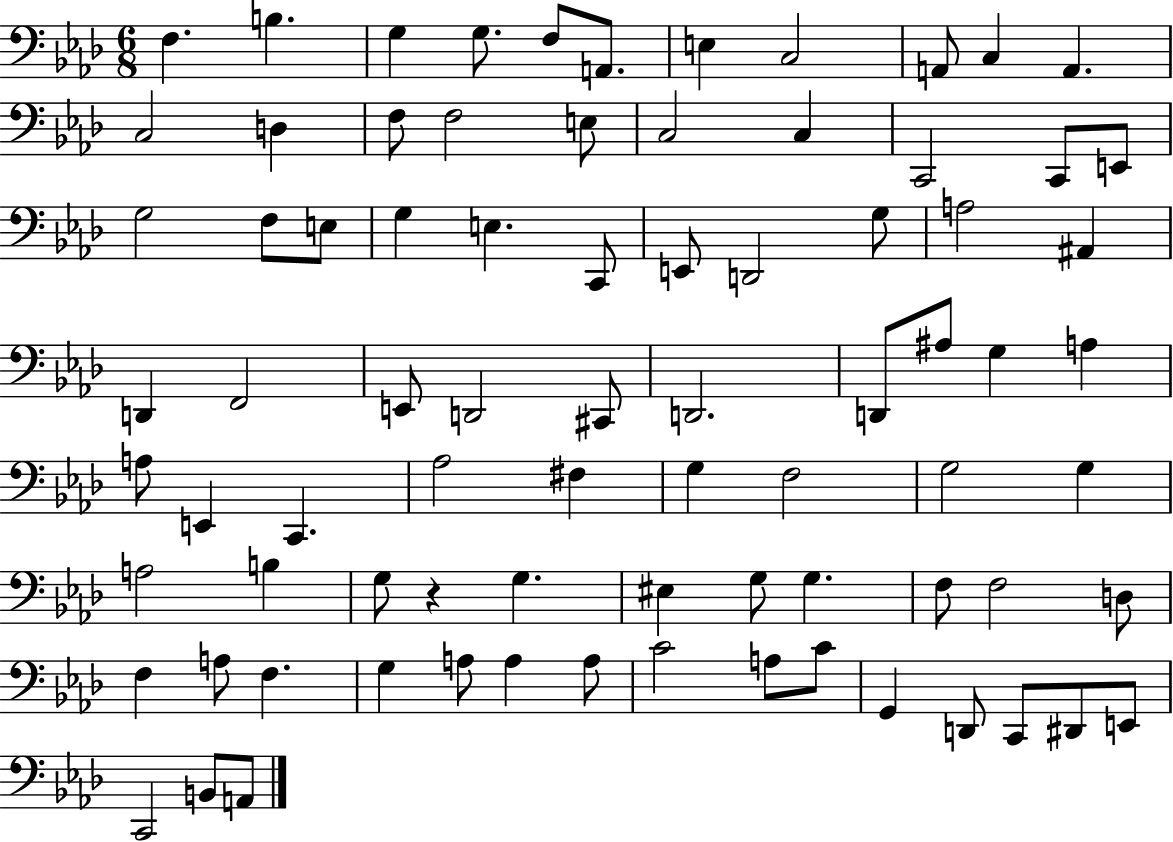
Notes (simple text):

F3/q. B3/q. G3/q G3/e. F3/e A2/e. E3/q C3/h A2/e C3/q A2/q. C3/h D3/q F3/e F3/h E3/e C3/h C3/q C2/h C2/e E2/e G3/h F3/e E3/e G3/q E3/q. C2/e E2/e D2/h G3/e A3/h A#2/q D2/q F2/h E2/e D2/h C#2/e D2/h. D2/e A#3/e G3/q A3/q A3/e E2/q C2/q. Ab3/h F#3/q G3/q F3/h G3/h G3/q A3/h B3/q G3/e R/q G3/q. E#3/q G3/e G3/q. F3/e F3/h D3/e F3/q A3/e F3/q. G3/q A3/e A3/q A3/e C4/h A3/e C4/e G2/q D2/e C2/e D#2/e E2/e C2/h B2/e A2/e